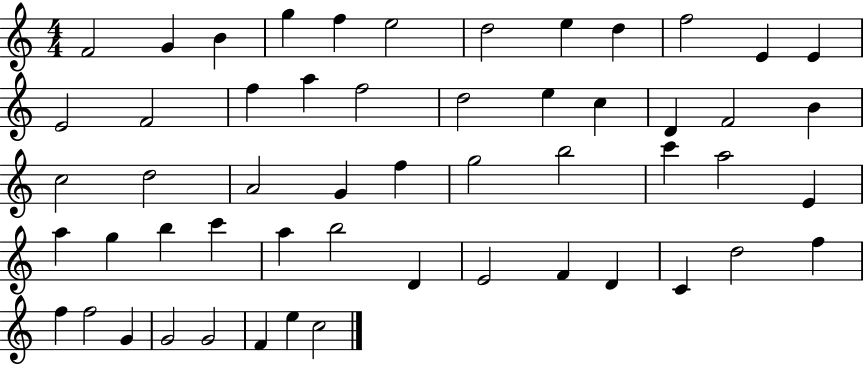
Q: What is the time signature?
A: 4/4